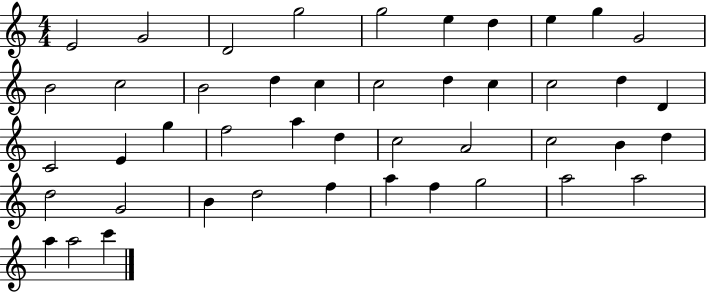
X:1
T:
M:4/4
L:1/8
K:C
E4 G4 | D4 g4 | g4 e2 d2 | e2 g2 G4 |
B4 c4 | B4 d2 c2 | c4 d2 c2 | c4 d2 D2 |
C4 E2 g2 | f4 a2 d2 | c4 A4 | c4 B2 d2 |
d4 G4 | B2 d4 f2 | a2 f2 g4 | a4 a4 |
a2 a4 c'2 |]